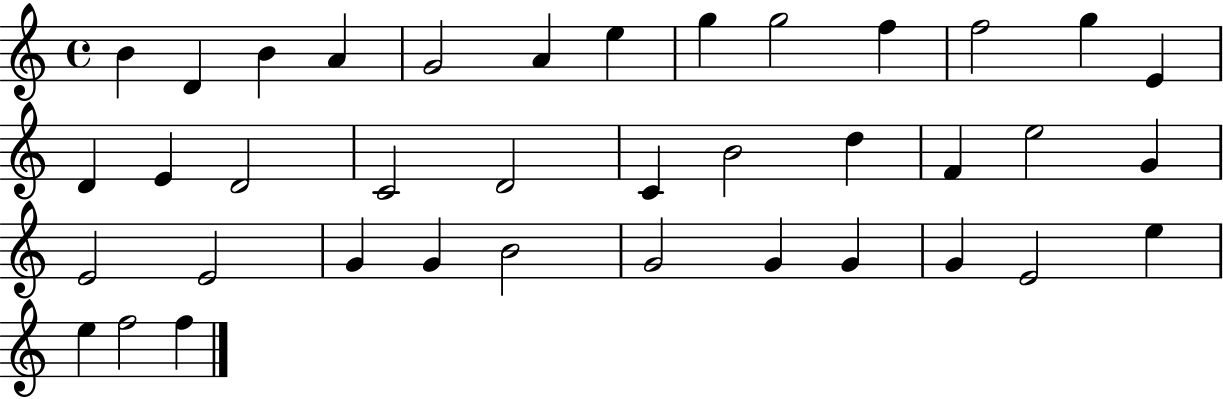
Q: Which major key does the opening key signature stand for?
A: C major